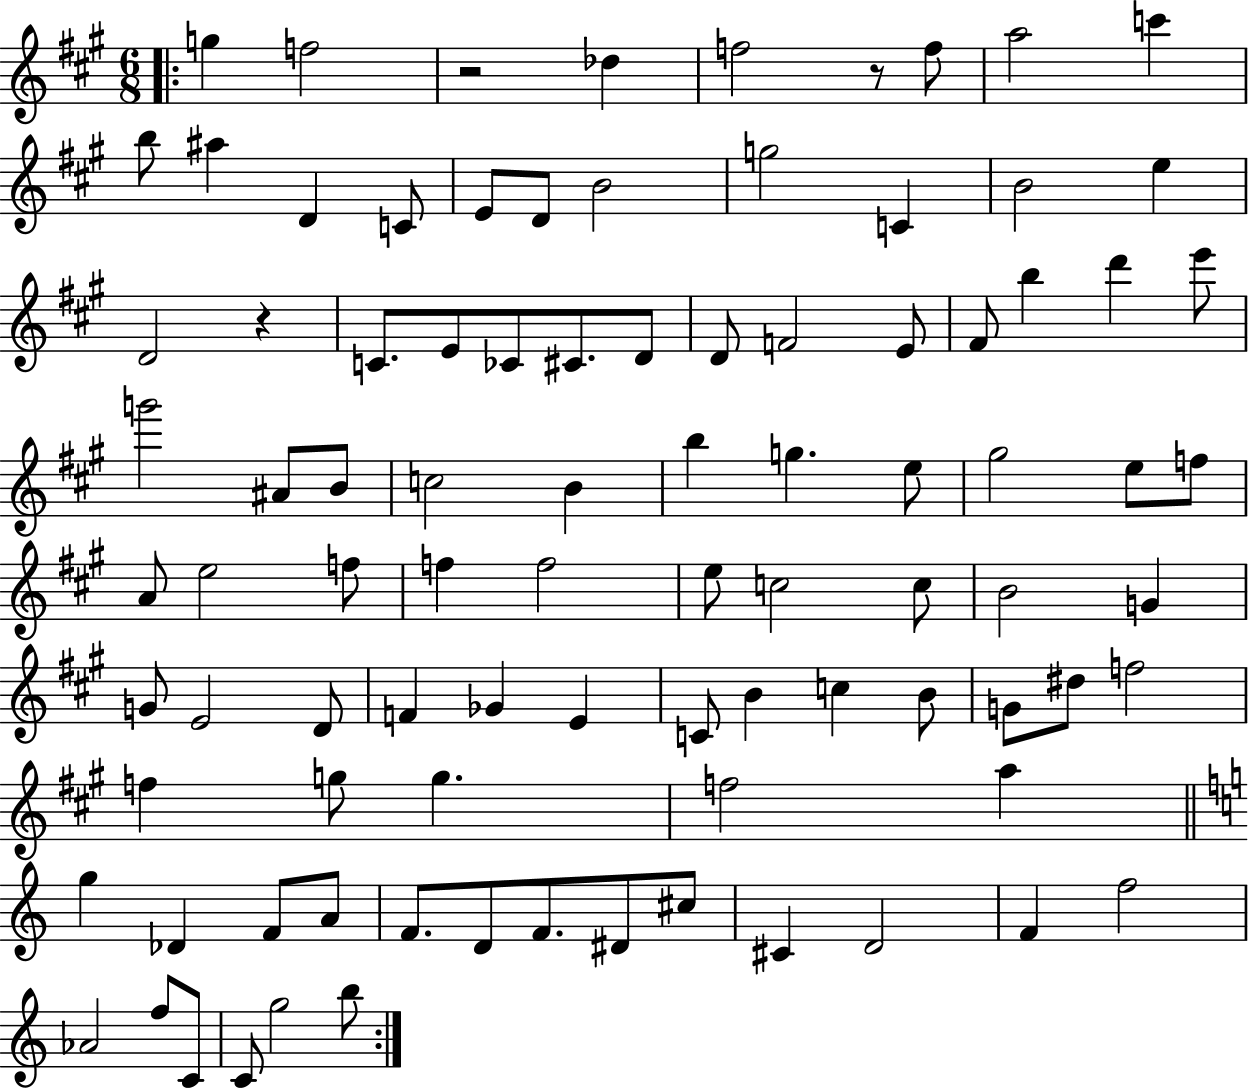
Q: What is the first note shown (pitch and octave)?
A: G5